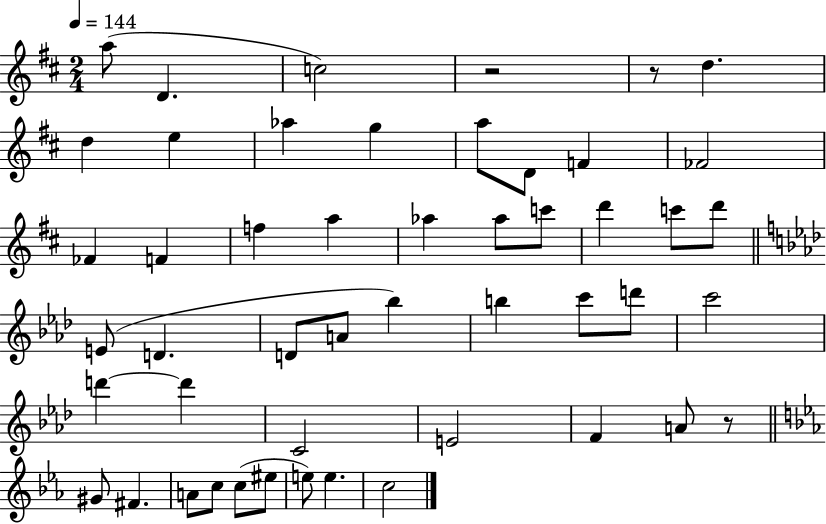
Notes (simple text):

A5/e D4/q. C5/h R/h R/e D5/q. D5/q E5/q Ab5/q G5/q A5/e D4/e F4/q Fb4/h Fb4/q F4/q F5/q A5/q Ab5/q Ab5/e C6/e D6/q C6/e D6/e E4/e D4/q. D4/e A4/e Bb5/q B5/q C6/e D6/e C6/h D6/q D6/q C4/h E4/h F4/q A4/e R/e G#4/e F#4/q. A4/e C5/e C5/e E#5/e E5/e E5/q. C5/h